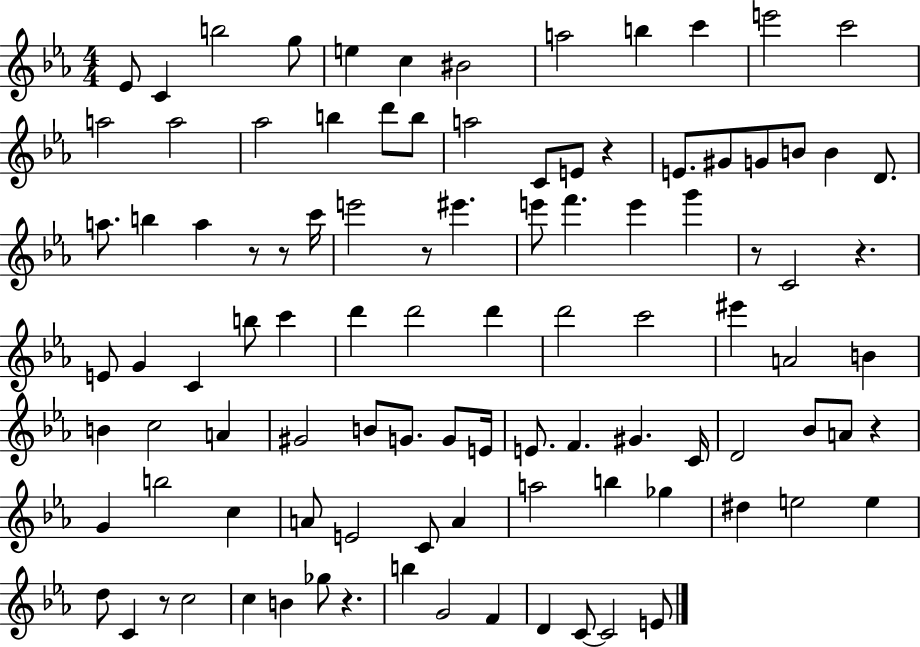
Eb4/e C4/q B5/h G5/e E5/q C5/q B#4/h A5/h B5/q C6/q E6/h C6/h A5/h A5/h Ab5/h B5/q D6/e B5/e A5/h C4/e E4/e R/q E4/e. G#4/e G4/e B4/e B4/q D4/e. A5/e. B5/q A5/q R/e R/e C6/s E6/h R/e E#6/q. E6/e F6/q. E6/q G6/q R/e C4/h R/q. E4/e G4/q C4/q B5/e C6/q D6/q D6/h D6/q D6/h C6/h E#6/q A4/h B4/q B4/q C5/h A4/q G#4/h B4/e G4/e. G4/e E4/s E4/e. F4/q. G#4/q. C4/s D4/h Bb4/e A4/e R/q G4/q B5/h C5/q A4/e E4/h C4/e A4/q A5/h B5/q Gb5/q D#5/q E5/h E5/q D5/e C4/q R/e C5/h C5/q B4/q Gb5/e R/q. B5/q G4/h F4/q D4/q C4/e C4/h E4/e